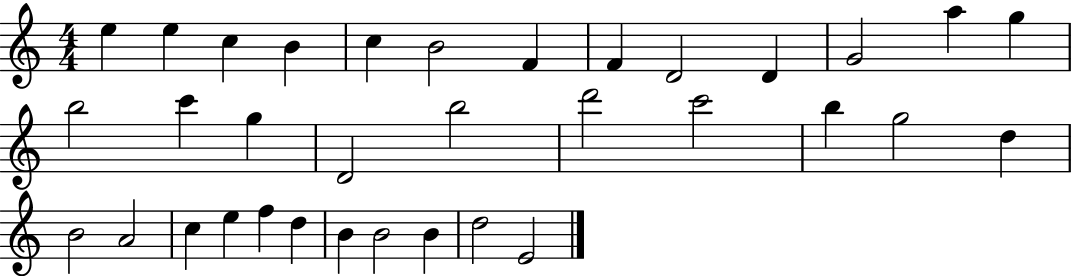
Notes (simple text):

E5/q E5/q C5/q B4/q C5/q B4/h F4/q F4/q D4/h D4/q G4/h A5/q G5/q B5/h C6/q G5/q D4/h B5/h D6/h C6/h B5/q G5/h D5/q B4/h A4/h C5/q E5/q F5/q D5/q B4/q B4/h B4/q D5/h E4/h